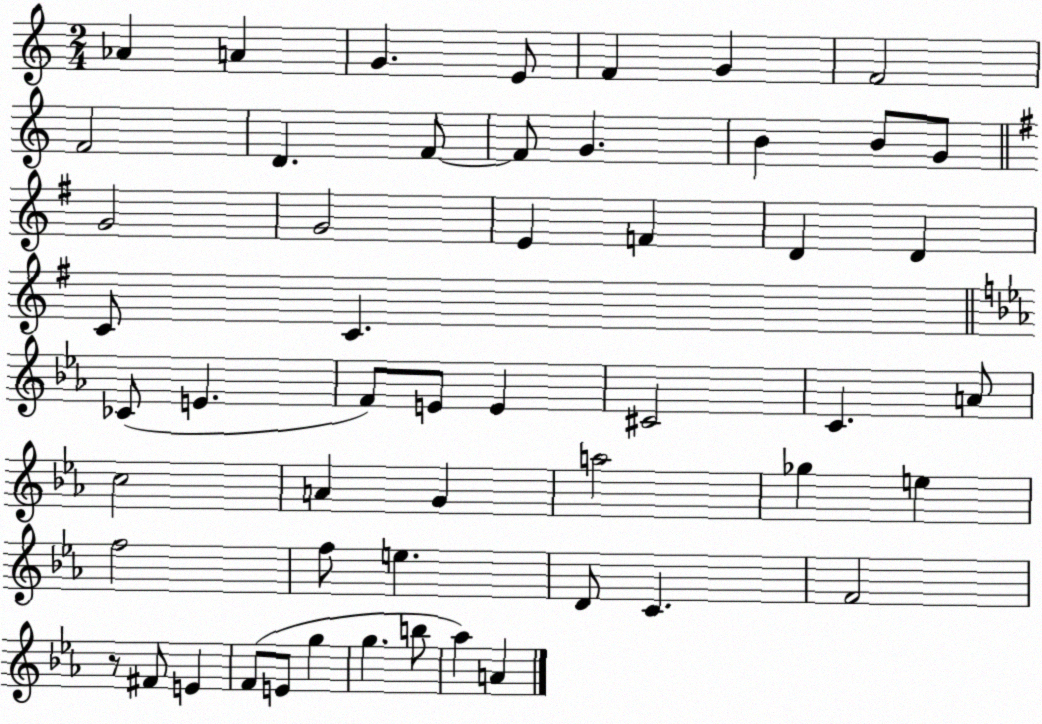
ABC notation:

X:1
T:
M:2/4
L:1/8
K:C
_A2 =A2 | G3 E | F2 G2 | F4 |
F4 | D3 F- | F G3 | B2 B G ||
K:G
G4 | G4 | E2 =F2 | D2 D2 |
C C3 ||
K:Cm
(_C =E3 | F) =E =E2 | ^C4 | C3 =A |
c4 | =A2 G2 | =a4 | _g2 =e2 |
f4 | f =e3 | D C3 | F4 |
z ^F =E2 | (F =E g2 | g3 =b | a2) =A2 |]